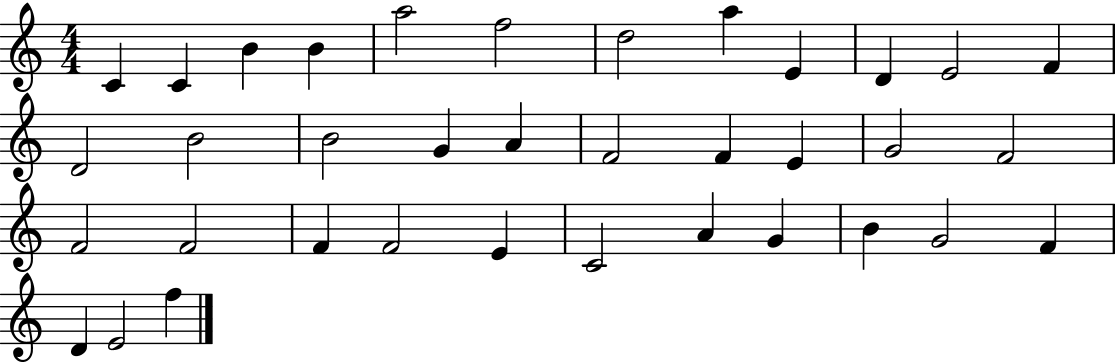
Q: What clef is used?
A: treble